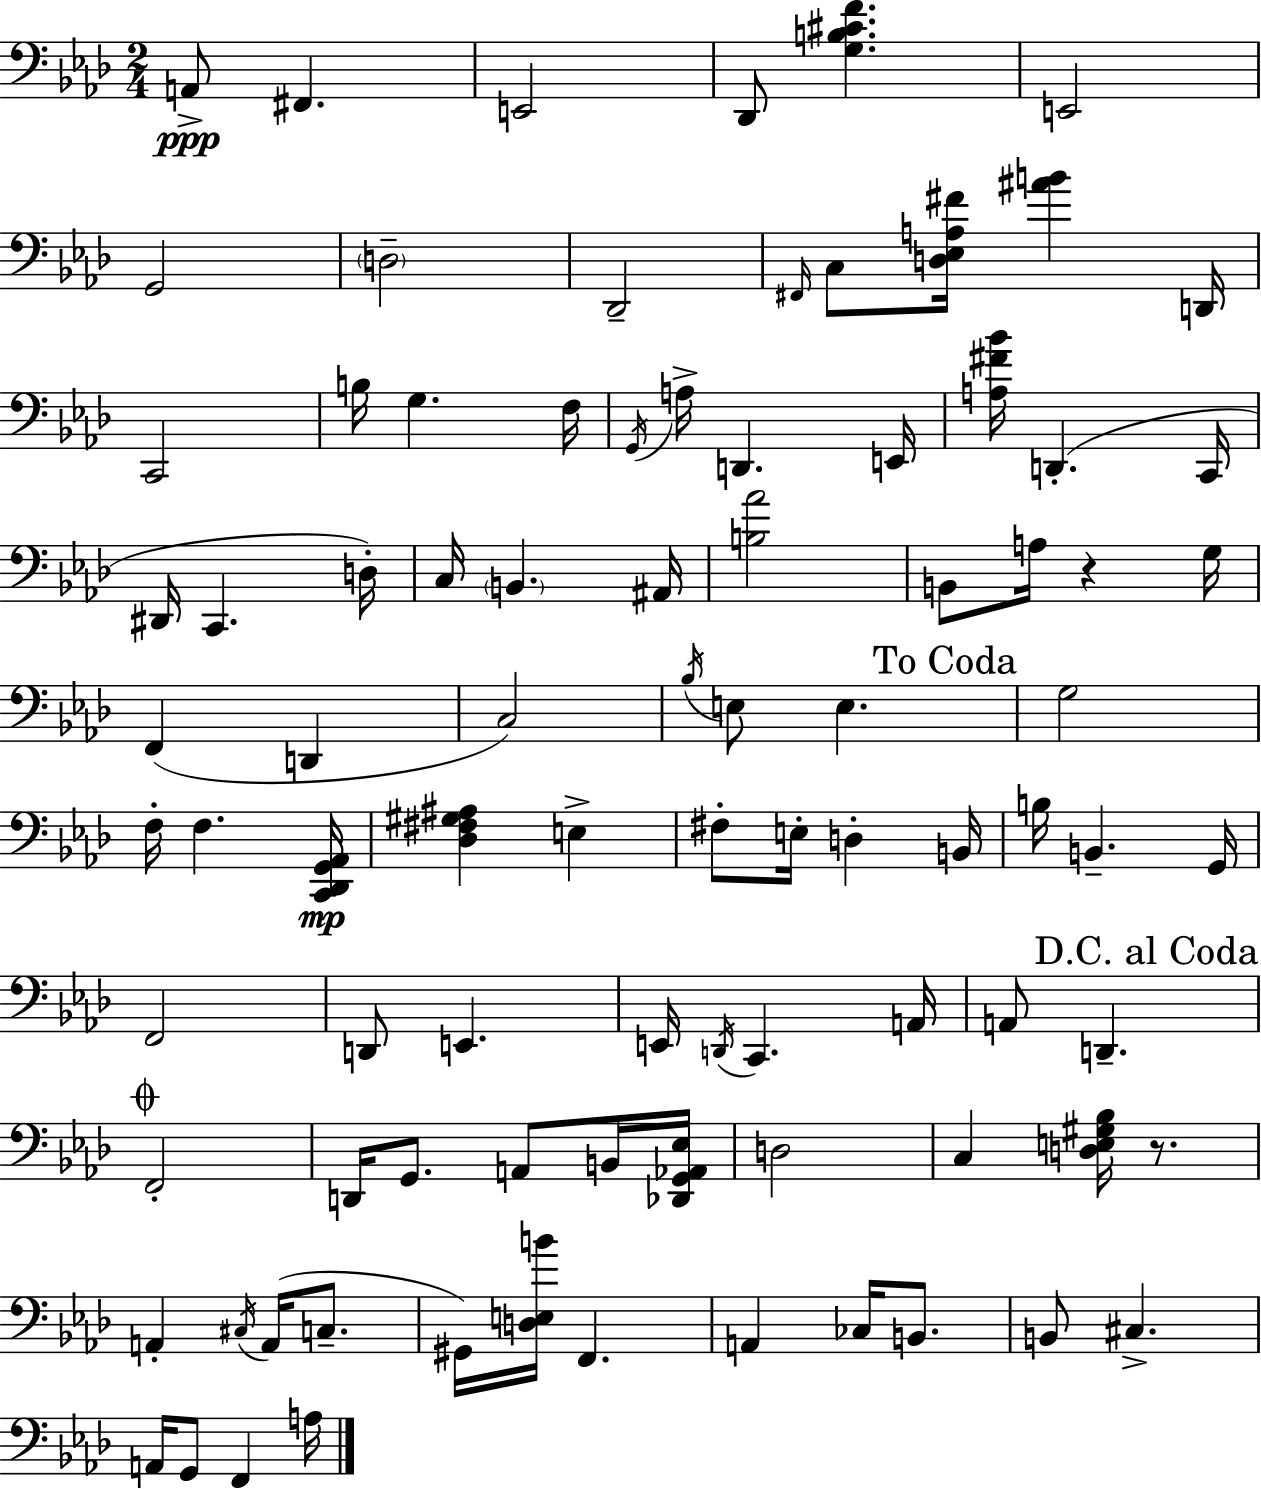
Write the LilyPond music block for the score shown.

{
  \clef bass
  \numericTimeSignature
  \time 2/4
  \key aes \major
  a,8->\ppp fis,4. | e,2 | des,8 <g b cis' f'>4. | e,2 | \break g,2 | \parenthesize d2-- | des,2-- | \grace { fis,16 } c8 <d ees a fis'>16 <ais' b'>4 d,16 | \break c,2 | b16 g4. f16 | \acciaccatura { g,16 } a16-> d,4. e,16 | <a fis' bes'>16 d,4.-.( c,16 | \break dis,16 c,4. d16-.) | c16 \parenthesize b,4. ais,16 | <b aes'>2 | b,8 a16 r4 g16 | \break f,4( d,4 | c2) | \acciaccatura { bes16 } e8 e4. | \once \override Score.RehearsalMark.break-visibility = #begin-of-line-invisible \once \override Score.RehearsalMark.self-alignment-X = #RIGHT \mark "To Coda" g2 | \break f16-. f4. <c, des, g, aes,>16\mp | <des fis gis ais>4 e4-> | fis8-. e16-. d4-. b,16 | b16 b,4.-- g,16 | \break f,2 | d,8 e,4. | e,16 \acciaccatura { d,16 } c,4. a,16 | a,8 d,4.-- | \break \once \override Score.RehearsalMark.break-visibility = #begin-of-line-invisible \once \override Score.RehearsalMark.self-alignment-X = #RIGHT \mark "D.C. al Coda" <>^\markup { \musicglyph "scripts.coda" } f,2-. | d,16 g,8. a,8 b,16 <des, g, aes, ees>16 | d2 | c4 <d e gis bes>16 r8. | \break a,4-. \acciaccatura { cis16 } a,16( c8.-- | gis,16) <d e b'>16 f,4. | a,4 ces16 b,8. | b,8 cis4.-> | \break a,16 g,8 f,4 a16 | \bar "|."
}